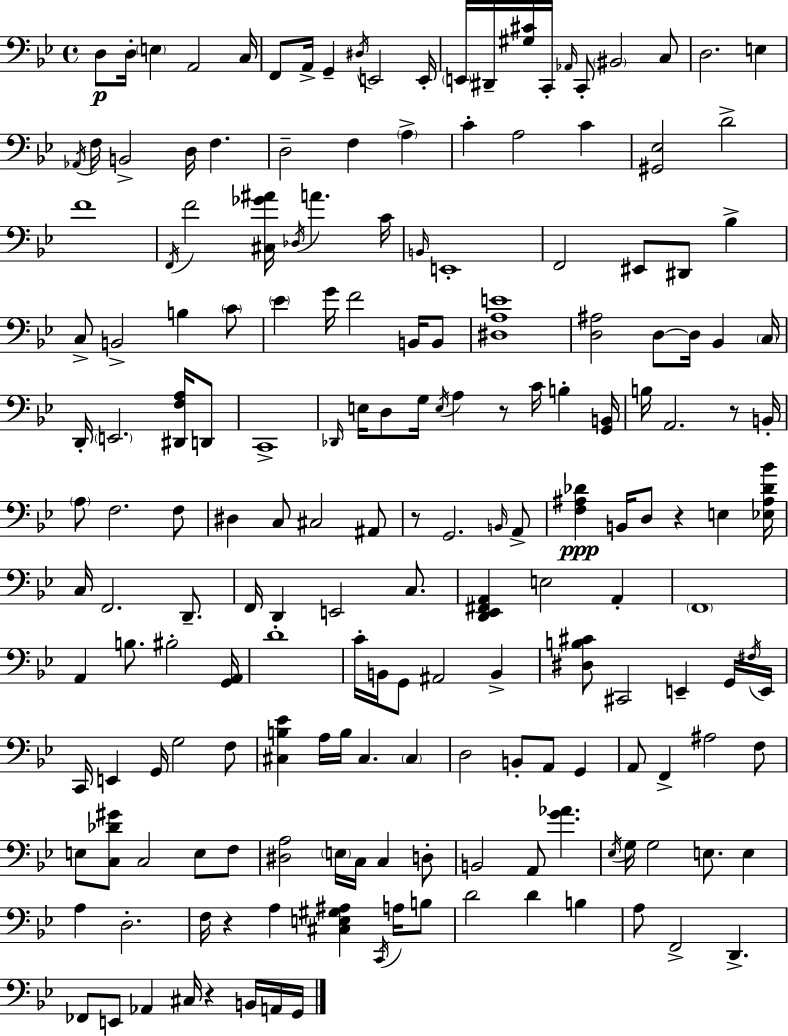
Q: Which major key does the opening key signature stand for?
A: Bb major